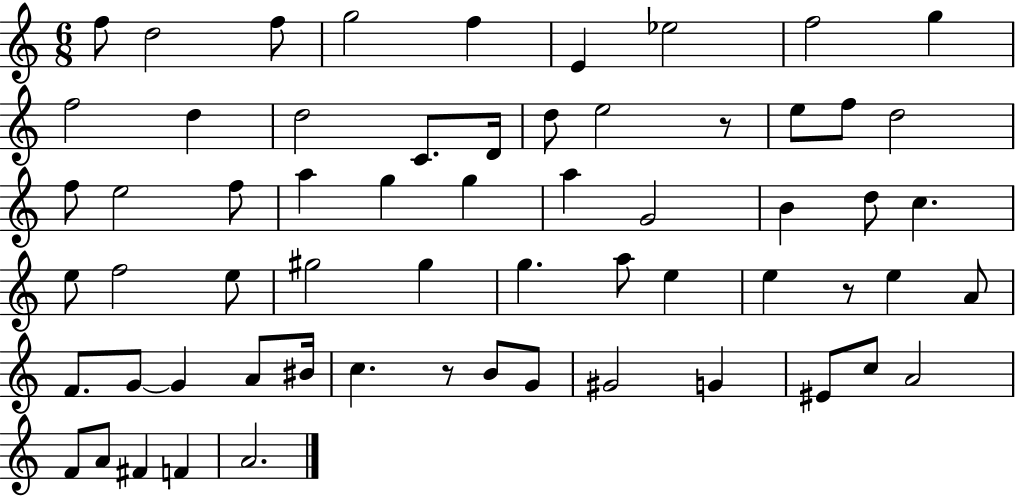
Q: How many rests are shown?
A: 3